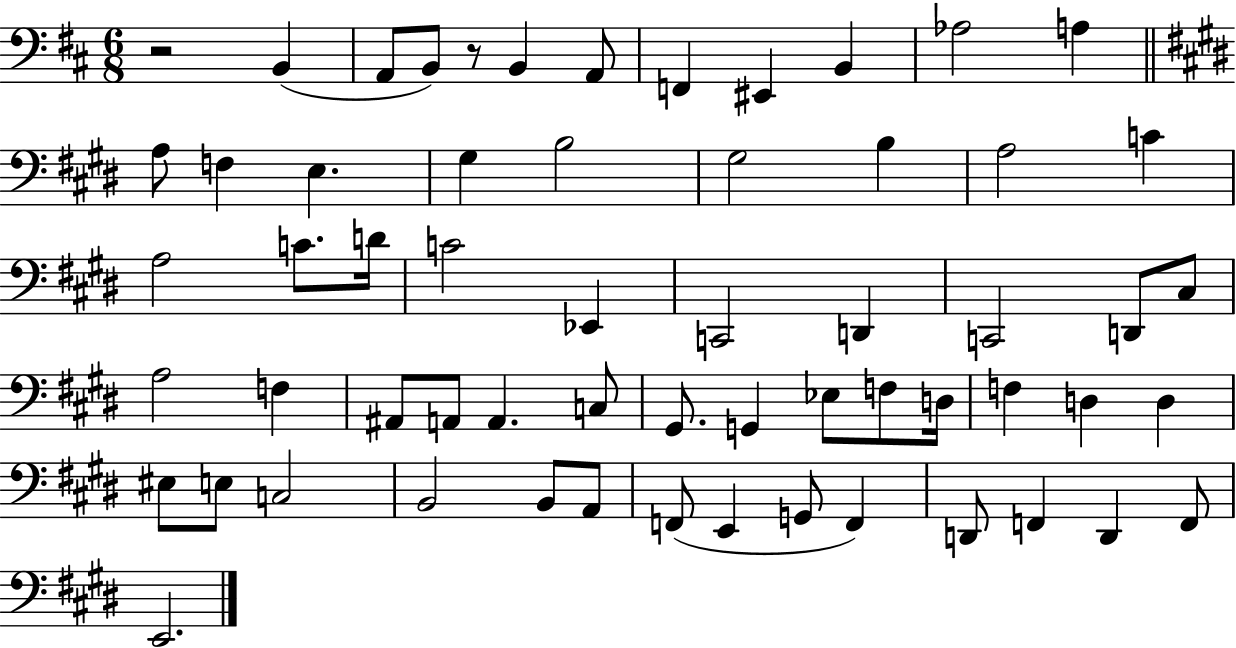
{
  \clef bass
  \numericTimeSignature
  \time 6/8
  \key d \major
  r2 b,4( | a,8 b,8) r8 b,4 a,8 | f,4 eis,4 b,4 | aes2 a4 | \break \bar "||" \break \key e \major a8 f4 e4. | gis4 b2 | gis2 b4 | a2 c'4 | \break a2 c'8. d'16 | c'2 ees,4 | c,2 d,4 | c,2 d,8 cis8 | \break a2 f4 | ais,8 a,8 a,4. c8 | gis,8. g,4 ees8 f8 d16 | f4 d4 d4 | \break eis8 e8 c2 | b,2 b,8 a,8 | f,8( e,4 g,8 f,4) | d,8 f,4 d,4 f,8 | \break e,2. | \bar "|."
}